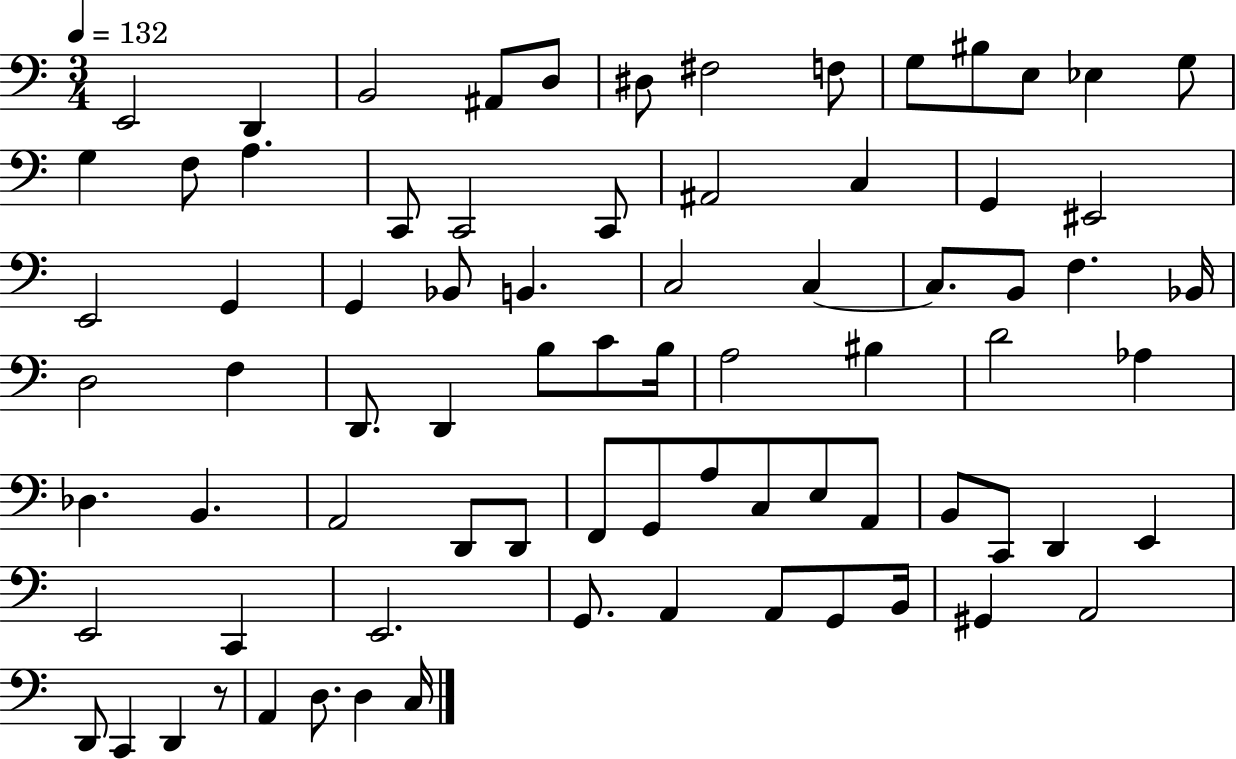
{
  \clef bass
  \numericTimeSignature
  \time 3/4
  \key c \major
  \tempo 4 = 132
  e,2 d,4 | b,2 ais,8 d8 | dis8 fis2 f8 | g8 bis8 e8 ees4 g8 | \break g4 f8 a4. | c,8 c,2 c,8 | ais,2 c4 | g,4 eis,2 | \break e,2 g,4 | g,4 bes,8 b,4. | c2 c4~ | c8. b,8 f4. bes,16 | \break d2 f4 | d,8. d,4 b8 c'8 b16 | a2 bis4 | d'2 aes4 | \break des4. b,4. | a,2 d,8 d,8 | f,8 g,8 a8 c8 e8 a,8 | b,8 c,8 d,4 e,4 | \break e,2 c,4 | e,2. | g,8. a,4 a,8 g,8 b,16 | gis,4 a,2 | \break d,8 c,4 d,4 r8 | a,4 d8. d4 c16 | \bar "|."
}